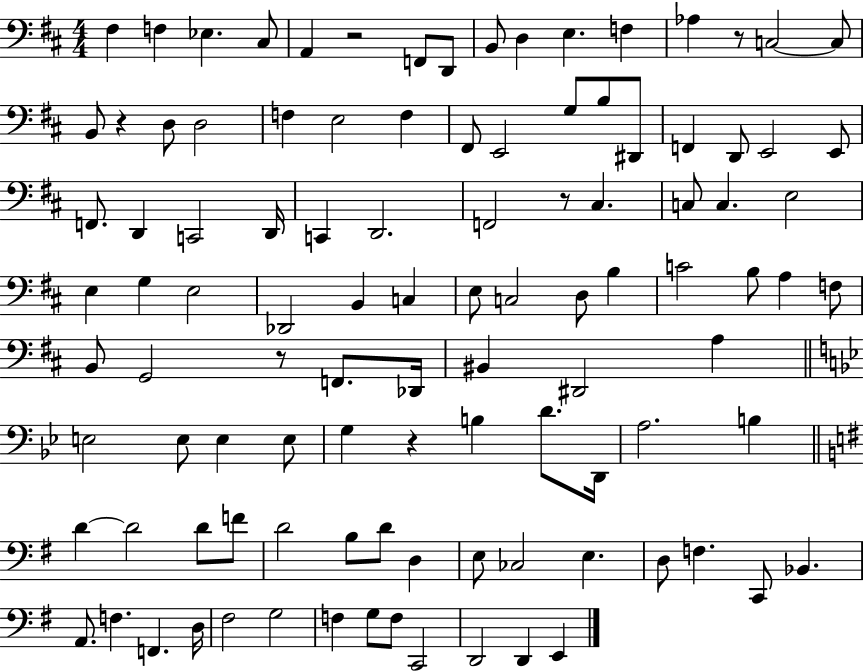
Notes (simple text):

F#3/q F3/q Eb3/q. C#3/e A2/q R/h F2/e D2/e B2/e D3/q E3/q. F3/q Ab3/q R/e C3/h C3/e B2/e R/q D3/e D3/h F3/q E3/h F3/q F#2/e E2/h G3/e B3/e D#2/e F2/q D2/e E2/h E2/e F2/e. D2/q C2/h D2/s C2/q D2/h. F2/h R/e C#3/q. C3/e C3/q. E3/h E3/q G3/q E3/h Db2/h B2/q C3/q E3/e C3/h D3/e B3/q C4/h B3/e A3/q F3/e B2/e G2/h R/e F2/e. Db2/s B#2/q D#2/h A3/q E3/h E3/e E3/q E3/e G3/q R/q B3/q D4/e. D2/s A3/h. B3/q D4/q D4/h D4/e F4/e D4/h B3/e D4/e D3/q E3/e Cb3/h E3/q. D3/e F3/q. C2/e Bb2/q. A2/e. F3/q. F2/q. D3/s F#3/h G3/h F3/q G3/e F3/e C2/h D2/h D2/q E2/q